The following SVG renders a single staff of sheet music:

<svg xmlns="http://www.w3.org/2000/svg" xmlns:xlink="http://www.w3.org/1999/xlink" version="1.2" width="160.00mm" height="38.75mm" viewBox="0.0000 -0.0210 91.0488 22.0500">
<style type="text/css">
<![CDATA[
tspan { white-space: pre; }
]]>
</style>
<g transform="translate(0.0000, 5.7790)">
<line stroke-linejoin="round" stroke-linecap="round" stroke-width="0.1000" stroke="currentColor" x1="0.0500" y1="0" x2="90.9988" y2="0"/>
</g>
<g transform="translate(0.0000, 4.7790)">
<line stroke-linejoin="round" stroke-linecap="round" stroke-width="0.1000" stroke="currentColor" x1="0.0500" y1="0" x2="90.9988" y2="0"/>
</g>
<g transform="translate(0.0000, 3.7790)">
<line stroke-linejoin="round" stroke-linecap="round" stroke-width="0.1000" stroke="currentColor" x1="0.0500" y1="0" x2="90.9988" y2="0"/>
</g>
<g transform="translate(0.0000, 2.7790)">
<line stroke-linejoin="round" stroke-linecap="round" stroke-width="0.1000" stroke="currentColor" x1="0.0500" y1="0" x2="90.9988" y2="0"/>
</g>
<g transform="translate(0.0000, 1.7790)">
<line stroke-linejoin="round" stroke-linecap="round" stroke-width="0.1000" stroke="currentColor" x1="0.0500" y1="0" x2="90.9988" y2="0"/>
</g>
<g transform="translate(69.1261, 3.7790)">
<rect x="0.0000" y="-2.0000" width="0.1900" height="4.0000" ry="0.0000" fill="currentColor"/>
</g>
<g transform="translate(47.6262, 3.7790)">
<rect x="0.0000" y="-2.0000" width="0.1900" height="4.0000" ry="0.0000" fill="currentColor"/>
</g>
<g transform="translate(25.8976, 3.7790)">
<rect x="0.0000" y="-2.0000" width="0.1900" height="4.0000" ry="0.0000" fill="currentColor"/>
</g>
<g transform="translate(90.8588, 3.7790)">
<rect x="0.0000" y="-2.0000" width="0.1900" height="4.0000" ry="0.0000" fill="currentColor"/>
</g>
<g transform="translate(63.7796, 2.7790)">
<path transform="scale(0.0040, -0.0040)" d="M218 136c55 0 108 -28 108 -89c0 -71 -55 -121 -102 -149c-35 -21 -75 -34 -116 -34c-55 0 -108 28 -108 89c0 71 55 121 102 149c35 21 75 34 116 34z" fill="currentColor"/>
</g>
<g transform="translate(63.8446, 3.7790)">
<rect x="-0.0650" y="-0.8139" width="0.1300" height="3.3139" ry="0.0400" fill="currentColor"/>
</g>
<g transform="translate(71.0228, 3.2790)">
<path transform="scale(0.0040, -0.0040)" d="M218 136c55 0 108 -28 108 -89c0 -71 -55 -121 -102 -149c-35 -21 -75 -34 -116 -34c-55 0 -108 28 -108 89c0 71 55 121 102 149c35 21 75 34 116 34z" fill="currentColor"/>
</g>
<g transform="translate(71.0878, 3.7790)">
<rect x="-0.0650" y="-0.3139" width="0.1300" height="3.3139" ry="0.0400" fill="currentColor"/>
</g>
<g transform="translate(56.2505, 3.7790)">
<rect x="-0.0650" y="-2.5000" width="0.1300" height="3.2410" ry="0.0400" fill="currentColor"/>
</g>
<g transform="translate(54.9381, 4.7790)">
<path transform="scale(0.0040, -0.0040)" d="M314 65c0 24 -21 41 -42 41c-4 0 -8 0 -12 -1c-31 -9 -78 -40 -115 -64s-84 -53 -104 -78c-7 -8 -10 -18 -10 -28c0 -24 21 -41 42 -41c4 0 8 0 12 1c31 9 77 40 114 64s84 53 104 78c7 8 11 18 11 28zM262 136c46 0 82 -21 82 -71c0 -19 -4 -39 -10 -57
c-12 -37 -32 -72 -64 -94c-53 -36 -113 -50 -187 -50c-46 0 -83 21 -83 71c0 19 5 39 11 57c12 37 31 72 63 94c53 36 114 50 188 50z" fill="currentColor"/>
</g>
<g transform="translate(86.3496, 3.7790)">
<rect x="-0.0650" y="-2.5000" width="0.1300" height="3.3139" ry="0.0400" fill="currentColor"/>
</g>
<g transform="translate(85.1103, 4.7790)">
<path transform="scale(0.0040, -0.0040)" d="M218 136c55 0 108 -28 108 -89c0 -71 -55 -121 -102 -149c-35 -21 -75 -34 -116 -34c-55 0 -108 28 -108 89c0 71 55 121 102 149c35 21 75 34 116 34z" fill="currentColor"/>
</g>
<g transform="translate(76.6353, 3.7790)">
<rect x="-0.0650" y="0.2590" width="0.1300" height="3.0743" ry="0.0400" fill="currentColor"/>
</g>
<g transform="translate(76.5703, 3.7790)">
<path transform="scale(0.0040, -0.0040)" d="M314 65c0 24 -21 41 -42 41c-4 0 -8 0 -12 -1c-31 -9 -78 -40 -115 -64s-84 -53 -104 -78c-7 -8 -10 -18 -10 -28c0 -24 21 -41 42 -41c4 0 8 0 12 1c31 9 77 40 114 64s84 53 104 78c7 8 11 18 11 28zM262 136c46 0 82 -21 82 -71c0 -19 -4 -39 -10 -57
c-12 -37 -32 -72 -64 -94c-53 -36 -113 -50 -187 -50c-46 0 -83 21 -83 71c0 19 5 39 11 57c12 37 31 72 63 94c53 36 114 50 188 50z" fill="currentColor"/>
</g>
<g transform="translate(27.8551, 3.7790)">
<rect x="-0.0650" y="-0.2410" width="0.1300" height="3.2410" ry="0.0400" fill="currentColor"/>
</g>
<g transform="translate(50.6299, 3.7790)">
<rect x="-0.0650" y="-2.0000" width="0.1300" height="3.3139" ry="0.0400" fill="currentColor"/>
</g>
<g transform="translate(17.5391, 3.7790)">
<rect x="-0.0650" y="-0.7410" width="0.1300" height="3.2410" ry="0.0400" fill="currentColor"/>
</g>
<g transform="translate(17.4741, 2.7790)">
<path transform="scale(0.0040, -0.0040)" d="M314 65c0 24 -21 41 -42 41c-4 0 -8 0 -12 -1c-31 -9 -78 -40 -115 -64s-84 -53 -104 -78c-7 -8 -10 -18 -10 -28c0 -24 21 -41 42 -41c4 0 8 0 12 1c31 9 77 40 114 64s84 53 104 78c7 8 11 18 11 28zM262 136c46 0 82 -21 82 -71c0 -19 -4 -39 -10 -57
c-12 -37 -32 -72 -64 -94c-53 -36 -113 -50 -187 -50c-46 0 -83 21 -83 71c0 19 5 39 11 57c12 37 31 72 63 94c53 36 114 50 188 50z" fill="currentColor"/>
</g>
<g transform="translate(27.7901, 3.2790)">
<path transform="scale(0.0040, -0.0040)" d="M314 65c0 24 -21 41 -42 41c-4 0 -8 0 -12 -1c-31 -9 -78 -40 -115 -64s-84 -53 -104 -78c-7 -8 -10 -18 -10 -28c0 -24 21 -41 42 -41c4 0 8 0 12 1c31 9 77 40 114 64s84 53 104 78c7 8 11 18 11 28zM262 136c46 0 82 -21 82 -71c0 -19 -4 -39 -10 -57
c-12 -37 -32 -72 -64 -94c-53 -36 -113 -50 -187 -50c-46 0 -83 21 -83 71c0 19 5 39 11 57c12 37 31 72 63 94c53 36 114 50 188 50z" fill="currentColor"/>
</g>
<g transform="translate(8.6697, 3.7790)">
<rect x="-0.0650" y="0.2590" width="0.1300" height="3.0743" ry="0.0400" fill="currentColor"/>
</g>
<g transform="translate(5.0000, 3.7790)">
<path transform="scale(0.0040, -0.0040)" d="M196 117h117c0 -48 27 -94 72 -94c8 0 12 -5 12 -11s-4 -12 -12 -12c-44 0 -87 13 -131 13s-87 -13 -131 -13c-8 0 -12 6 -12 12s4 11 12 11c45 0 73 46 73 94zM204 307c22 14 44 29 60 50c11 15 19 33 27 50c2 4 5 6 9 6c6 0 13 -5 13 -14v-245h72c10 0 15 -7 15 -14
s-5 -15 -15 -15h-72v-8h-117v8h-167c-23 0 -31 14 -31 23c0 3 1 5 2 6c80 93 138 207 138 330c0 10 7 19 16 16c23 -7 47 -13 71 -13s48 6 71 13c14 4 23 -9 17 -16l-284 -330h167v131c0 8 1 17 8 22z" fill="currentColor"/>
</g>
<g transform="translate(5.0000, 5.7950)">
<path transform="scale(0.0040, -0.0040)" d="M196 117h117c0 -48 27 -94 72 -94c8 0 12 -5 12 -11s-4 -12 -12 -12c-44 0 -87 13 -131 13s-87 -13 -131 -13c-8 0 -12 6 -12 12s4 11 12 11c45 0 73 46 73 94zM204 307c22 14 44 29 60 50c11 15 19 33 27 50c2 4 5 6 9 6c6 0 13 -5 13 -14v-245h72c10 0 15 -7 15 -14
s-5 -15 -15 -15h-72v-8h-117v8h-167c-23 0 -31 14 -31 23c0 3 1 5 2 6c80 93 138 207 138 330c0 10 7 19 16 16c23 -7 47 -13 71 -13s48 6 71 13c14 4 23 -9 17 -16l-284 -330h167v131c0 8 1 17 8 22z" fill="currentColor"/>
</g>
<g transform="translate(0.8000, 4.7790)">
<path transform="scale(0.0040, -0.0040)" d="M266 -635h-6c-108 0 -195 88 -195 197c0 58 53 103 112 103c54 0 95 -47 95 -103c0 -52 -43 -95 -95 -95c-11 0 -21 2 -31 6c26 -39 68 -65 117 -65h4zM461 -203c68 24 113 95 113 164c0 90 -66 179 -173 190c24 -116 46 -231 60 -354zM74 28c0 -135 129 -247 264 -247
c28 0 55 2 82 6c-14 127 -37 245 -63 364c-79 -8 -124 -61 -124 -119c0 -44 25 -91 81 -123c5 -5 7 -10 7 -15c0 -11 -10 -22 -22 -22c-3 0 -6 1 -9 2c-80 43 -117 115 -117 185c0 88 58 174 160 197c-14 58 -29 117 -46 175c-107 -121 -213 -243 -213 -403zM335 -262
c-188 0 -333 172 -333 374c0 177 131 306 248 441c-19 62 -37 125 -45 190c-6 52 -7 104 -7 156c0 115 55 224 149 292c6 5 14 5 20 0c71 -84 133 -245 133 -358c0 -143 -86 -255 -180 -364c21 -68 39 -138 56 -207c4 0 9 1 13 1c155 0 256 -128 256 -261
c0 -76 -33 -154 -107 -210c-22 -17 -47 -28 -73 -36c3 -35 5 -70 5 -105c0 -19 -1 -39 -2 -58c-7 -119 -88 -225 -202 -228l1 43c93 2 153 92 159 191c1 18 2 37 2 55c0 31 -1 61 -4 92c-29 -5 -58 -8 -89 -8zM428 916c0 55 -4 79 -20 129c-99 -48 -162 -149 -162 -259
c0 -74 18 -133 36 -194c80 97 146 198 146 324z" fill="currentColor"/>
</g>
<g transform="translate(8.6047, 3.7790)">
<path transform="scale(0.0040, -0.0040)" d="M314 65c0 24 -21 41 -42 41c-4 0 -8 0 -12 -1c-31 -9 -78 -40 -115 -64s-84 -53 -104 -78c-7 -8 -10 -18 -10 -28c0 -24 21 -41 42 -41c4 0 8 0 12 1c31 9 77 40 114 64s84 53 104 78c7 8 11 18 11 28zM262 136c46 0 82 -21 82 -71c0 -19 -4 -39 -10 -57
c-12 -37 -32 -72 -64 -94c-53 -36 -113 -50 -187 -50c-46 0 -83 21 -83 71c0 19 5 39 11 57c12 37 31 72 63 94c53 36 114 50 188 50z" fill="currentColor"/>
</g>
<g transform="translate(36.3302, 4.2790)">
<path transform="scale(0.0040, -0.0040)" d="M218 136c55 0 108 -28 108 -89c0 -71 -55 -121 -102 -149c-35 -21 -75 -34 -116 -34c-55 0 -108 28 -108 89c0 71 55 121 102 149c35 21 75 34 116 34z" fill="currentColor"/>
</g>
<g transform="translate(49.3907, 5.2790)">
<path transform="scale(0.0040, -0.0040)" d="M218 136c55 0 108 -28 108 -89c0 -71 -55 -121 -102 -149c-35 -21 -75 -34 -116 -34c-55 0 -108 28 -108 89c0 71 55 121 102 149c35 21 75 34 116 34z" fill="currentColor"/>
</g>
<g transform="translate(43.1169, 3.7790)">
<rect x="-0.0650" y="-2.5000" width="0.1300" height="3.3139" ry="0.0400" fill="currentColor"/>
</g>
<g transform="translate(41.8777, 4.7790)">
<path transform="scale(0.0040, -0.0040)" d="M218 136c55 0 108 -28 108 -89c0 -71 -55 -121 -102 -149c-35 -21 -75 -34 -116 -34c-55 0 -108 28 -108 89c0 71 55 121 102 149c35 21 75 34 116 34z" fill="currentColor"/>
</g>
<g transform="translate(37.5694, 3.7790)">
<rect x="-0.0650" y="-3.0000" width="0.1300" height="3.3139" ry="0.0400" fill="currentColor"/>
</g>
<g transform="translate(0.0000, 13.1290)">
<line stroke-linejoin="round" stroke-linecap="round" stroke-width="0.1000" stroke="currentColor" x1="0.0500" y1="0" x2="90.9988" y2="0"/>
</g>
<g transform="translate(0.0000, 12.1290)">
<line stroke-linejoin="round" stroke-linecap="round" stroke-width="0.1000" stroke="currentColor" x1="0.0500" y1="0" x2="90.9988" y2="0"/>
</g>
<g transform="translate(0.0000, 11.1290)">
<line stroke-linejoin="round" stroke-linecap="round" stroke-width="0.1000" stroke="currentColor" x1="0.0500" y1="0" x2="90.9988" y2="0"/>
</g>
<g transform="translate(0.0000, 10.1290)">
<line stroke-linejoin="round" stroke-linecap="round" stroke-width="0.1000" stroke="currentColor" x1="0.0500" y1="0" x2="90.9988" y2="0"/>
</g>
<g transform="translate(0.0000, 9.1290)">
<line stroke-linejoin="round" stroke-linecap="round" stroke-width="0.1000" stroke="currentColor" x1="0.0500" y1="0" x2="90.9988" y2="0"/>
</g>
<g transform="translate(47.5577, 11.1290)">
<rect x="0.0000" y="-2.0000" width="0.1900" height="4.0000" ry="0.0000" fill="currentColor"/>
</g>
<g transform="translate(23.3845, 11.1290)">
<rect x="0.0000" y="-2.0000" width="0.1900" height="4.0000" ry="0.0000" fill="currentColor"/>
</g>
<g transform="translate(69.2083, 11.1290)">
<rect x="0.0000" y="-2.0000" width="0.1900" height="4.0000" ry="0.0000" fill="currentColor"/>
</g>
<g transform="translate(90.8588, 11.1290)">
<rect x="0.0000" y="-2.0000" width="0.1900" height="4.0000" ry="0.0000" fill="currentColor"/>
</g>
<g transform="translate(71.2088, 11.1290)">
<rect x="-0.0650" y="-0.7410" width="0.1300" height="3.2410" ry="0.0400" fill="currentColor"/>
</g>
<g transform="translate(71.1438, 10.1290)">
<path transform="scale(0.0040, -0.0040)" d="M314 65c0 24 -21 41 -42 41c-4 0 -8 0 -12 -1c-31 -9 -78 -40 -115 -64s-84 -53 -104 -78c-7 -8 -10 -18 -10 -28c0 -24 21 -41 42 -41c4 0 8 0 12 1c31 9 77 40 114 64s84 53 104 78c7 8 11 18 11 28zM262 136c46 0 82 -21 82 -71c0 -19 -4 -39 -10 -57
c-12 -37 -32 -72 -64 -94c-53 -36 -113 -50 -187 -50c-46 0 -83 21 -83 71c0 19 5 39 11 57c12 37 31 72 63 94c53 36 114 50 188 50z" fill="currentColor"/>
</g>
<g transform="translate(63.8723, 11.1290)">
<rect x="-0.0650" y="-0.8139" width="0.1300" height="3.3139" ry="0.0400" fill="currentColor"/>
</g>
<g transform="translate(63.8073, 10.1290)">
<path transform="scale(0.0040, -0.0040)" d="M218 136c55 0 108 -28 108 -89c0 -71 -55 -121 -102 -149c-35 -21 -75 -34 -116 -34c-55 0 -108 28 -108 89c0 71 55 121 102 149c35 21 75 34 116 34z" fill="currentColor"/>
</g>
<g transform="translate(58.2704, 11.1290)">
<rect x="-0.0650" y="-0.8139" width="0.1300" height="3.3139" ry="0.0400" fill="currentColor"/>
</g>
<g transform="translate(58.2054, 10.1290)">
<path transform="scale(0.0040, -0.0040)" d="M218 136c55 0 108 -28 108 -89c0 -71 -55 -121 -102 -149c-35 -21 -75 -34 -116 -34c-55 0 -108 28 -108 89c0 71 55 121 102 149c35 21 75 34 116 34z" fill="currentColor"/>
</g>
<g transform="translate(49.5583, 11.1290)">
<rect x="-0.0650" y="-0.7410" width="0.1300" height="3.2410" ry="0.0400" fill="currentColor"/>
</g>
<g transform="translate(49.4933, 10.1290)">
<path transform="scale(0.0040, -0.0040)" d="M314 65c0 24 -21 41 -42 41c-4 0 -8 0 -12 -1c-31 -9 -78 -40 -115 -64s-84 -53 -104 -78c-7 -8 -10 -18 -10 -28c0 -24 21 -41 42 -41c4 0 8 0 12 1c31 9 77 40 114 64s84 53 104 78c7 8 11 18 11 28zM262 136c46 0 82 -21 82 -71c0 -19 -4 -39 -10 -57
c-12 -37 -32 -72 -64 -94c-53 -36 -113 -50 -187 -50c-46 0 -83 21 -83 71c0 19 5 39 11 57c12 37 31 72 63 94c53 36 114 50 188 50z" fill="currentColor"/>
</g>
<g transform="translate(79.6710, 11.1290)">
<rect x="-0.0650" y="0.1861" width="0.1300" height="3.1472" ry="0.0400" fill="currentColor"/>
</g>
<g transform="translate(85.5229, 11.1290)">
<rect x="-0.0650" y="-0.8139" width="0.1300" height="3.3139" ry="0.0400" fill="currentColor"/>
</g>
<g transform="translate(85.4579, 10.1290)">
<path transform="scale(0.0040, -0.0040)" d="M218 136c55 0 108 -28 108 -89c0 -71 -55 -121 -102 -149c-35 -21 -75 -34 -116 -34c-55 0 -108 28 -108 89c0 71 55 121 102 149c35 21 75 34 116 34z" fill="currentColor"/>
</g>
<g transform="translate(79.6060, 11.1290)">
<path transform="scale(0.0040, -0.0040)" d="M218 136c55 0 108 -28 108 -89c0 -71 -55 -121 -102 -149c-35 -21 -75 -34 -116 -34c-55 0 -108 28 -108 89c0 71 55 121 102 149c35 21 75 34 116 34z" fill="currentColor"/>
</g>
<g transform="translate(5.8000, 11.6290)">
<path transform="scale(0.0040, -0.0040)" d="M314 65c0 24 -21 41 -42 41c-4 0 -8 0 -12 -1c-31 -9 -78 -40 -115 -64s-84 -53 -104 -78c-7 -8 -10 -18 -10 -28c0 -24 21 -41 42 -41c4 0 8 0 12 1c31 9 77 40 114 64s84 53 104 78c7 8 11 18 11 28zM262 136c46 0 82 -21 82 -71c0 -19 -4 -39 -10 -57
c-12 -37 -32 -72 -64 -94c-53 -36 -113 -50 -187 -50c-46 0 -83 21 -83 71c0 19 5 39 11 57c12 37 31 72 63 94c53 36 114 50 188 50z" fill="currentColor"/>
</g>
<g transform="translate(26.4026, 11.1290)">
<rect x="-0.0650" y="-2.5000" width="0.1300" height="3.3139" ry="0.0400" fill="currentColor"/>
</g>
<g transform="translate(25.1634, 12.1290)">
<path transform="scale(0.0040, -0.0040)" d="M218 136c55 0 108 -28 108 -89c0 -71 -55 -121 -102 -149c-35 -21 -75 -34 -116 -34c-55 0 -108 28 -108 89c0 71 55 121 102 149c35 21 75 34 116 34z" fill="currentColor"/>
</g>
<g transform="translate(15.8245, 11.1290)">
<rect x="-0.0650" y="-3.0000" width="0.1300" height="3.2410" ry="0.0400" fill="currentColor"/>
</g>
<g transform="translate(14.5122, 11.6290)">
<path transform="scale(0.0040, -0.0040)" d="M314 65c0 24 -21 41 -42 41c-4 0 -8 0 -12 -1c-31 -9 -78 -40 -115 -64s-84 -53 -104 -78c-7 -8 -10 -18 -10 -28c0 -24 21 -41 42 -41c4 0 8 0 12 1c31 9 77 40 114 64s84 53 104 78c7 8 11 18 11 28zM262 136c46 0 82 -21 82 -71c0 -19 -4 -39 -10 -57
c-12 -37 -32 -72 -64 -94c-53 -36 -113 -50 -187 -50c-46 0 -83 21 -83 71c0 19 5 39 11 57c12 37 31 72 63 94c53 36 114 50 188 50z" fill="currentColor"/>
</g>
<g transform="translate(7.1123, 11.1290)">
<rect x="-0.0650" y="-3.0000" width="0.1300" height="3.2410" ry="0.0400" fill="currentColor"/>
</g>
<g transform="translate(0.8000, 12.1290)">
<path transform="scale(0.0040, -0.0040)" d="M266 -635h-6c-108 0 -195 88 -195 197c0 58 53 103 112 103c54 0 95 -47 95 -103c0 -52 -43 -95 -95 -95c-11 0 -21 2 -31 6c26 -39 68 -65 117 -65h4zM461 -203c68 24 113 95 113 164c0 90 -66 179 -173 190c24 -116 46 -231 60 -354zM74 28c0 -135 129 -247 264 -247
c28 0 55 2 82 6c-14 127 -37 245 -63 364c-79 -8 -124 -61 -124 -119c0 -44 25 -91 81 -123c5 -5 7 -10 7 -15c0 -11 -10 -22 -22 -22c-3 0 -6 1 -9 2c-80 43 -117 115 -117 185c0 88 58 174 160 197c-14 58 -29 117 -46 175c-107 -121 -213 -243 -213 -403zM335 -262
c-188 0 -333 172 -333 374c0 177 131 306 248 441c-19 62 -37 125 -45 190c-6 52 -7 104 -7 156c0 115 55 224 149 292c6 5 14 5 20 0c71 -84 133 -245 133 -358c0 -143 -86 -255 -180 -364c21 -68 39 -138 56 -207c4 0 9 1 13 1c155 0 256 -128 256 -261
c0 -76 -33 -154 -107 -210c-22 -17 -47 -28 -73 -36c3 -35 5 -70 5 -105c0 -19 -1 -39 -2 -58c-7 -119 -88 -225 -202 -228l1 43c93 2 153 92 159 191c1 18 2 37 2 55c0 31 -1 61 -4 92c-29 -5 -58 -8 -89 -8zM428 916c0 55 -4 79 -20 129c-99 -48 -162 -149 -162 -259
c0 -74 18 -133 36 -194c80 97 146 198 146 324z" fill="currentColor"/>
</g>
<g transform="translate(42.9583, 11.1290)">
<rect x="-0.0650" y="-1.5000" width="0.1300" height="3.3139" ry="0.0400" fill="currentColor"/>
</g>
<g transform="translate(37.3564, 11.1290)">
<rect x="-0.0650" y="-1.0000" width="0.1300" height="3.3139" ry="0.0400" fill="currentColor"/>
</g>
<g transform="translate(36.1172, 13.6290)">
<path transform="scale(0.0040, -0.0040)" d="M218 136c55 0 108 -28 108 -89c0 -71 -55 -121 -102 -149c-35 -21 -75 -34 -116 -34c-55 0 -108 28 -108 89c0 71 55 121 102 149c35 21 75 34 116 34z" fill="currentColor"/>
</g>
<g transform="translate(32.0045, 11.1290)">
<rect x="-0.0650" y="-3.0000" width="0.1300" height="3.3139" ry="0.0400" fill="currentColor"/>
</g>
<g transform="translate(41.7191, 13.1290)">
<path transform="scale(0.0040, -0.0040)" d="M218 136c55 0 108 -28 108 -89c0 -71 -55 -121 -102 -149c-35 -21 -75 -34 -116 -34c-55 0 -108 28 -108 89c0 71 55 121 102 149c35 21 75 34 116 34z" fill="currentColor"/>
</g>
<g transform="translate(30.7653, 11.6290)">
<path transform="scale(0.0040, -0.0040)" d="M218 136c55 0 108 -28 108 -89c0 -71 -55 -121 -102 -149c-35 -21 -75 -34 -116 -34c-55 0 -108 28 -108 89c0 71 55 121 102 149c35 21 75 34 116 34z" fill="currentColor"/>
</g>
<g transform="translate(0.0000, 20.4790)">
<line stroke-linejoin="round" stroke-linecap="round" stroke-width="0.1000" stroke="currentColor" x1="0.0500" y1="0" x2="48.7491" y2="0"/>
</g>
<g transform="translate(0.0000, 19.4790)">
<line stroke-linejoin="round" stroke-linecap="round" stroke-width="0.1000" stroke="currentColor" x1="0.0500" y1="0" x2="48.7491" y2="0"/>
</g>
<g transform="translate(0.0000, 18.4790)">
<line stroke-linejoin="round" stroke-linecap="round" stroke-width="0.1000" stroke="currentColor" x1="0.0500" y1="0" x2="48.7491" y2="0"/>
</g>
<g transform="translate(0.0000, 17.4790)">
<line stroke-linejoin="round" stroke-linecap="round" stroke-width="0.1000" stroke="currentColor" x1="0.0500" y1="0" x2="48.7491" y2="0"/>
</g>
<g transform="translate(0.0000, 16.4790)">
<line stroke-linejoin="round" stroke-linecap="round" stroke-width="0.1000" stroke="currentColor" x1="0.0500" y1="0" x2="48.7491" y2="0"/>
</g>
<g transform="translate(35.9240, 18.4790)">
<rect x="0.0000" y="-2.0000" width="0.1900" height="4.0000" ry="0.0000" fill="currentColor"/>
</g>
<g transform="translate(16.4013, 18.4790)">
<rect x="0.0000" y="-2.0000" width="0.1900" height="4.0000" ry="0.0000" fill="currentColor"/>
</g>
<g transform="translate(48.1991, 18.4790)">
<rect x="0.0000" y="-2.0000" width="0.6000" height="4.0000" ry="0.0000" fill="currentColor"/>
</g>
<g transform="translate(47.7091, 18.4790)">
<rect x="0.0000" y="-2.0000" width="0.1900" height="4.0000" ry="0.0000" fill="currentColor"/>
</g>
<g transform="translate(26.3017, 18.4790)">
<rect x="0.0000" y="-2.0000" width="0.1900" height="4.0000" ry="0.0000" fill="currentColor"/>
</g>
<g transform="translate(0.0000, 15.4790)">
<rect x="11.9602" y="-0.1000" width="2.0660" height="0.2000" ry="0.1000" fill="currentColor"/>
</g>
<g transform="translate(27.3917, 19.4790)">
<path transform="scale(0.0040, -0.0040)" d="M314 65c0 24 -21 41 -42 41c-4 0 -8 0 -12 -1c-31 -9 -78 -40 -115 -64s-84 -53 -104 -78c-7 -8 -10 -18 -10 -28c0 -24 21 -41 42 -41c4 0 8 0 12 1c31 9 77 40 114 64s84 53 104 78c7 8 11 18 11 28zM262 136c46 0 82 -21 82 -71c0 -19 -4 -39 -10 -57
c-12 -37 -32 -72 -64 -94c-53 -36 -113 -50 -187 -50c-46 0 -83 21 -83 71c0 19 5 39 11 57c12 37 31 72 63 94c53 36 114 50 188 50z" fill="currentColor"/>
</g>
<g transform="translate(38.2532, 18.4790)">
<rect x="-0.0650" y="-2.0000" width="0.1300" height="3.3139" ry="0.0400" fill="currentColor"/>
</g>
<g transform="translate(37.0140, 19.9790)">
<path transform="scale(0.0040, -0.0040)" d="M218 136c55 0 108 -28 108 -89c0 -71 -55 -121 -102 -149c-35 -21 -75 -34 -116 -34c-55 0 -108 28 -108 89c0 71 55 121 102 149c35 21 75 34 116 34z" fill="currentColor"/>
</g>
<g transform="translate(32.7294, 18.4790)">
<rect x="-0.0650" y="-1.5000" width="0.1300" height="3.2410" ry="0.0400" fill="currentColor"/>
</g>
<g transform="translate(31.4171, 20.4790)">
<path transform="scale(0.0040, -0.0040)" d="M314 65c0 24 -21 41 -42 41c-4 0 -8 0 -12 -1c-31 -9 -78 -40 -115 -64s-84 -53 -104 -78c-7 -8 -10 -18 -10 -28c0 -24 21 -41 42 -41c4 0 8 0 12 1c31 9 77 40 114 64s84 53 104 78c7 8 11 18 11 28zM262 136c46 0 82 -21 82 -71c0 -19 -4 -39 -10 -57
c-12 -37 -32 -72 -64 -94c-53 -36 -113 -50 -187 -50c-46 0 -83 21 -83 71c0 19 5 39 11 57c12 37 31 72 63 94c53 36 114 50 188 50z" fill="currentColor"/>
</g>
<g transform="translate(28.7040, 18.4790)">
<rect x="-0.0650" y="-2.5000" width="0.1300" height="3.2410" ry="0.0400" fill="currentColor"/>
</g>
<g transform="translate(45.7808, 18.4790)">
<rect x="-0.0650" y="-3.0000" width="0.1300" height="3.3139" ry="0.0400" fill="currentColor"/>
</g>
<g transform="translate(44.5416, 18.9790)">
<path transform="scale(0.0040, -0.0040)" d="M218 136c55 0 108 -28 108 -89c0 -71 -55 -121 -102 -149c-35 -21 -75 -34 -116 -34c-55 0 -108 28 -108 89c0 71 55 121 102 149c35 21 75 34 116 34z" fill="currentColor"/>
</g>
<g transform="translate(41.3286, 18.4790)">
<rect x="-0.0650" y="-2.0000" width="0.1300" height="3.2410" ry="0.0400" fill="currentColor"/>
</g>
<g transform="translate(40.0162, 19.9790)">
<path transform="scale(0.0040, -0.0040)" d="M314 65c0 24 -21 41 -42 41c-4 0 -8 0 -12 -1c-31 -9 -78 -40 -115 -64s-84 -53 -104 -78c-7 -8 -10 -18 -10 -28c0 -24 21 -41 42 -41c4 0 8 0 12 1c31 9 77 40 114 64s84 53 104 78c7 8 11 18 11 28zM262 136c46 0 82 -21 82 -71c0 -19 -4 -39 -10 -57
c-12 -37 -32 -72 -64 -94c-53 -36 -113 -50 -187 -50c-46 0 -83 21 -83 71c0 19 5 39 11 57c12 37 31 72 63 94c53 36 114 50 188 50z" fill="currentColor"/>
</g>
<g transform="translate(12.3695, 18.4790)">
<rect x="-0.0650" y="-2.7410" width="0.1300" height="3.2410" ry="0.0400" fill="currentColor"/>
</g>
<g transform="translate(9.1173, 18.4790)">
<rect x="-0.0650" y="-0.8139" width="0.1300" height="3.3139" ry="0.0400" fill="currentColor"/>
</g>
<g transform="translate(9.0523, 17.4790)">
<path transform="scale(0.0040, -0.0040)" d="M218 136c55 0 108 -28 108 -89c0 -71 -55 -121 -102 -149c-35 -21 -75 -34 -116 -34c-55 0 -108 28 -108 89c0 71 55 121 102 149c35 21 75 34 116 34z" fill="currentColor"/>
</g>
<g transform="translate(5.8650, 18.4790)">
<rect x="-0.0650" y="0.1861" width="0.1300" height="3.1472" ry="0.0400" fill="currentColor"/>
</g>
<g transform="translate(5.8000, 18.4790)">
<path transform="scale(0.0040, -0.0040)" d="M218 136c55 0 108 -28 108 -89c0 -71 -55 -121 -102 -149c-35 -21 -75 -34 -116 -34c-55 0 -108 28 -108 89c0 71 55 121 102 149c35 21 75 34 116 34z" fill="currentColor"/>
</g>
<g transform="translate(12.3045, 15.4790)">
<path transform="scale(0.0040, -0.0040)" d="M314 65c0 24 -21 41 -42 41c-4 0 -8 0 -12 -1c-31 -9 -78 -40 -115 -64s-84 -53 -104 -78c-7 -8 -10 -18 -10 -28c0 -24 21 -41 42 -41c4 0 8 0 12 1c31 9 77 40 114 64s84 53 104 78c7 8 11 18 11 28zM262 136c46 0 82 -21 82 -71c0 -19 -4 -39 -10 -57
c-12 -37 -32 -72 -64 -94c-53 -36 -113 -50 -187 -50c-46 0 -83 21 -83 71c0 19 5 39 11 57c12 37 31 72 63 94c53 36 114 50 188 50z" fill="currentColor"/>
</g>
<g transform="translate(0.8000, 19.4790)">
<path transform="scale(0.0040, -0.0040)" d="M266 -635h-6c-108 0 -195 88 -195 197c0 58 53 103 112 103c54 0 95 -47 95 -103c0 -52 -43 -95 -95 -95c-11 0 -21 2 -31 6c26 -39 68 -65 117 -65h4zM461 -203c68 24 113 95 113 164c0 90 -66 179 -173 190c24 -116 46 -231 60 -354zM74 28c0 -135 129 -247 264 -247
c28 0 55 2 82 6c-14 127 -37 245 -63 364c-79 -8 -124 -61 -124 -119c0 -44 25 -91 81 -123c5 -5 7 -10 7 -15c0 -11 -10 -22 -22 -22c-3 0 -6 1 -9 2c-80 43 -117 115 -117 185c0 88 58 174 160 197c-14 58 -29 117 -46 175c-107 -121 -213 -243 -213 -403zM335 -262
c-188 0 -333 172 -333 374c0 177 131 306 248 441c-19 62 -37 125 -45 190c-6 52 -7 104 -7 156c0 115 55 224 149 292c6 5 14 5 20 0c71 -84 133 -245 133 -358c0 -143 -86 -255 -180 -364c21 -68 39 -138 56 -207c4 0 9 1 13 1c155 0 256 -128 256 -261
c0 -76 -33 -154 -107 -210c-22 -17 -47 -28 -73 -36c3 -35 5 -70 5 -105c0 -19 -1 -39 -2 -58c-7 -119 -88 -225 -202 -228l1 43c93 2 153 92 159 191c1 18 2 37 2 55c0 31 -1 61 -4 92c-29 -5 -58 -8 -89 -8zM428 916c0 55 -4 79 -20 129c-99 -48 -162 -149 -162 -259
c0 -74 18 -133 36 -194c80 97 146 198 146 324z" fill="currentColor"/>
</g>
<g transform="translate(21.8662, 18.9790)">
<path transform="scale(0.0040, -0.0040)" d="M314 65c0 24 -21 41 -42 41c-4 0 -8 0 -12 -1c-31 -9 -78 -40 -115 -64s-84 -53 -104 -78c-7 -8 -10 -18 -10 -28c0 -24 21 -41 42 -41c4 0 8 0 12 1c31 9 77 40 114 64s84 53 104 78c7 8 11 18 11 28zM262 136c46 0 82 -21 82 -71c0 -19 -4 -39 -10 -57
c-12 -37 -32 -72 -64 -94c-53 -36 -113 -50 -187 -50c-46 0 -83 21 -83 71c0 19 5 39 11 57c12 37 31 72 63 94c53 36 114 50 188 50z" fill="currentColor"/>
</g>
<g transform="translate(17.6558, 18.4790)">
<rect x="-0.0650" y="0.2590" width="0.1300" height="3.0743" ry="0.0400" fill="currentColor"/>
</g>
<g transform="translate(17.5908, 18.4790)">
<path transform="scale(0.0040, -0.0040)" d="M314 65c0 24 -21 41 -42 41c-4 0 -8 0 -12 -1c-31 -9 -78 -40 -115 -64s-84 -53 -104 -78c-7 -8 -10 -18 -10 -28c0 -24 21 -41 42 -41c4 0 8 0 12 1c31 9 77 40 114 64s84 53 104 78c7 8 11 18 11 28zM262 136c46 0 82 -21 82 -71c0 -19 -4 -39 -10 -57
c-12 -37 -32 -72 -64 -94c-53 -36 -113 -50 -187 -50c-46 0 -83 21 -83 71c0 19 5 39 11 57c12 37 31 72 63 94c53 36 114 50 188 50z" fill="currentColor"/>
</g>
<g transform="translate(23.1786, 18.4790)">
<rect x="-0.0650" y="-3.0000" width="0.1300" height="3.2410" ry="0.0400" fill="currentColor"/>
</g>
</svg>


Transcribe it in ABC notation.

X:1
T:
M:4/4
L:1/8
K:C
B4 d4 | c4 A2 G2 | F2 G4 d2 | c2 B4 G2 |
A4 A4 | G2 A2 D2 E2 | d4 d2 d2 | d4 B2 d2 |
B2 d2 a4 | B4 A4 | G4 E4 | F2 F4 A2 |]